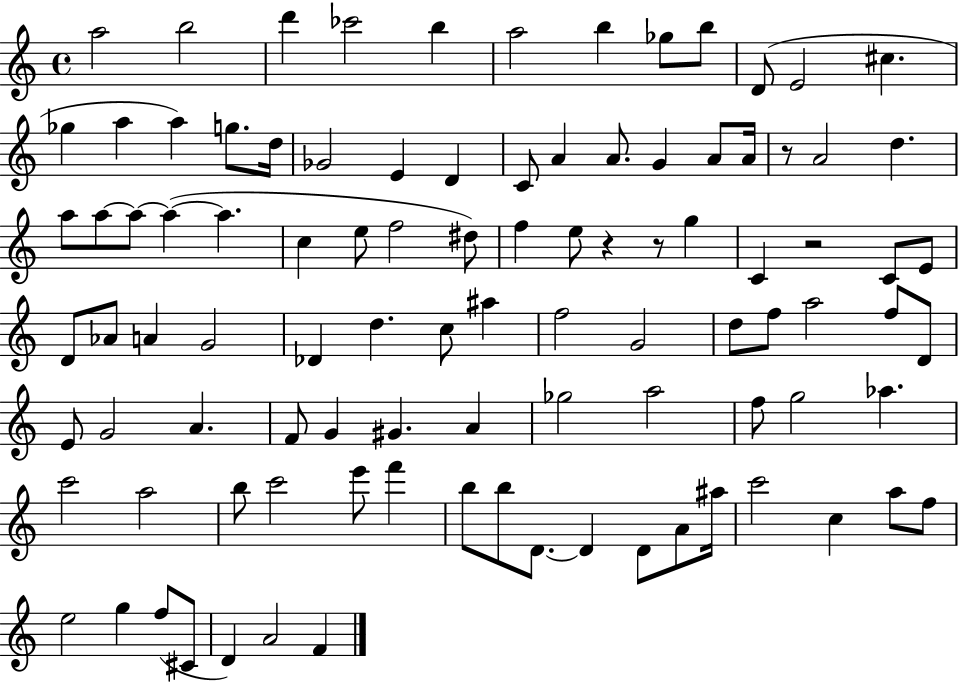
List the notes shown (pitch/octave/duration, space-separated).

A5/h B5/h D6/q Cb6/h B5/q A5/h B5/q Gb5/e B5/e D4/e E4/h C#5/q. Gb5/q A5/q A5/q G5/e. D5/s Gb4/h E4/q D4/q C4/e A4/q A4/e. G4/q A4/e A4/s R/e A4/h D5/q. A5/e A5/e A5/e A5/q A5/q. C5/q E5/e F5/h D#5/e F5/q E5/e R/q R/e G5/q C4/q R/h C4/e E4/e D4/e Ab4/e A4/q G4/h Db4/q D5/q. C5/e A#5/q F5/h G4/h D5/e F5/e A5/h F5/e D4/e E4/e G4/h A4/q. F4/e G4/q G#4/q. A4/q Gb5/h A5/h F5/e G5/h Ab5/q. C6/h A5/h B5/e C6/h E6/e F6/q B5/e B5/e D4/e. D4/q D4/e A4/e A#5/s C6/h C5/q A5/e F5/e E5/h G5/q F5/e C#4/e D4/q A4/h F4/q